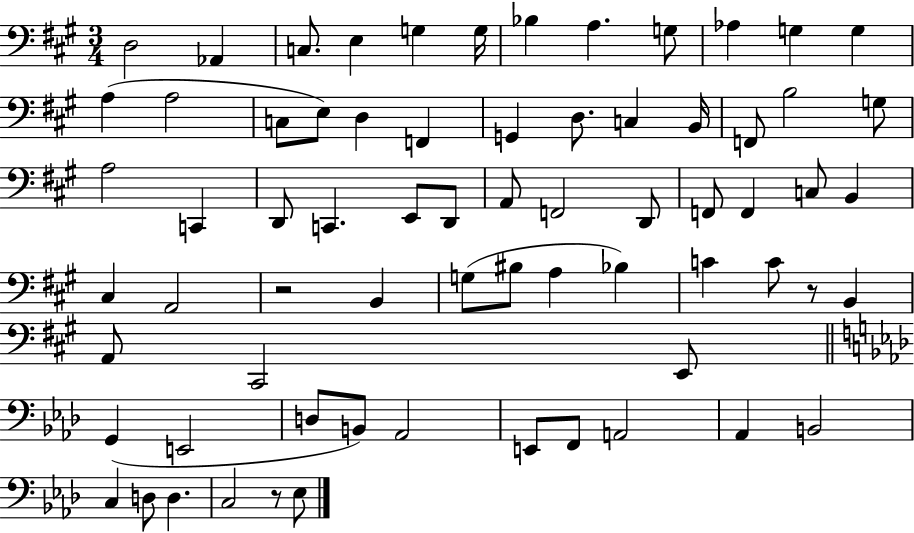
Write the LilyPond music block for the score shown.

{
  \clef bass
  \numericTimeSignature
  \time 3/4
  \key a \major
  d2 aes,4 | c8. e4 g4 g16 | bes4 a4. g8 | aes4 g4 g4 | \break a4( a2 | c8 e8) d4 f,4 | g,4 d8. c4 b,16 | f,8 b2 g8 | \break a2 c,4 | d,8 c,4. e,8 d,8 | a,8 f,2 d,8 | f,8 f,4 c8 b,4 | \break cis4 a,2 | r2 b,4 | g8( bis8 a4 bes4) | c'4 c'8 r8 b,4 | \break a,8 cis,2 e,8 | \bar "||" \break \key aes \major g,4( e,2 | d8 b,8) aes,2 | e,8 f,8 a,2 | aes,4 b,2 | \break c4 d8 d4. | c2 r8 ees8 | \bar "|."
}